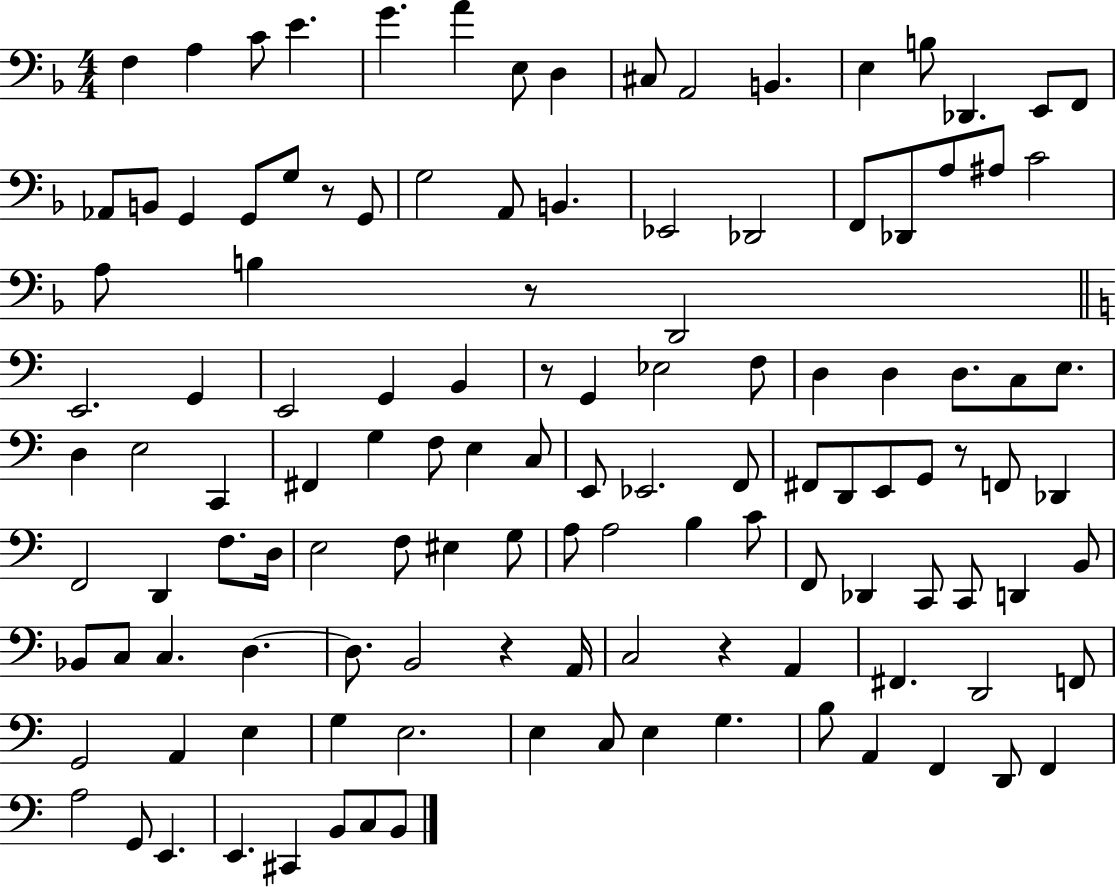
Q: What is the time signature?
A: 4/4